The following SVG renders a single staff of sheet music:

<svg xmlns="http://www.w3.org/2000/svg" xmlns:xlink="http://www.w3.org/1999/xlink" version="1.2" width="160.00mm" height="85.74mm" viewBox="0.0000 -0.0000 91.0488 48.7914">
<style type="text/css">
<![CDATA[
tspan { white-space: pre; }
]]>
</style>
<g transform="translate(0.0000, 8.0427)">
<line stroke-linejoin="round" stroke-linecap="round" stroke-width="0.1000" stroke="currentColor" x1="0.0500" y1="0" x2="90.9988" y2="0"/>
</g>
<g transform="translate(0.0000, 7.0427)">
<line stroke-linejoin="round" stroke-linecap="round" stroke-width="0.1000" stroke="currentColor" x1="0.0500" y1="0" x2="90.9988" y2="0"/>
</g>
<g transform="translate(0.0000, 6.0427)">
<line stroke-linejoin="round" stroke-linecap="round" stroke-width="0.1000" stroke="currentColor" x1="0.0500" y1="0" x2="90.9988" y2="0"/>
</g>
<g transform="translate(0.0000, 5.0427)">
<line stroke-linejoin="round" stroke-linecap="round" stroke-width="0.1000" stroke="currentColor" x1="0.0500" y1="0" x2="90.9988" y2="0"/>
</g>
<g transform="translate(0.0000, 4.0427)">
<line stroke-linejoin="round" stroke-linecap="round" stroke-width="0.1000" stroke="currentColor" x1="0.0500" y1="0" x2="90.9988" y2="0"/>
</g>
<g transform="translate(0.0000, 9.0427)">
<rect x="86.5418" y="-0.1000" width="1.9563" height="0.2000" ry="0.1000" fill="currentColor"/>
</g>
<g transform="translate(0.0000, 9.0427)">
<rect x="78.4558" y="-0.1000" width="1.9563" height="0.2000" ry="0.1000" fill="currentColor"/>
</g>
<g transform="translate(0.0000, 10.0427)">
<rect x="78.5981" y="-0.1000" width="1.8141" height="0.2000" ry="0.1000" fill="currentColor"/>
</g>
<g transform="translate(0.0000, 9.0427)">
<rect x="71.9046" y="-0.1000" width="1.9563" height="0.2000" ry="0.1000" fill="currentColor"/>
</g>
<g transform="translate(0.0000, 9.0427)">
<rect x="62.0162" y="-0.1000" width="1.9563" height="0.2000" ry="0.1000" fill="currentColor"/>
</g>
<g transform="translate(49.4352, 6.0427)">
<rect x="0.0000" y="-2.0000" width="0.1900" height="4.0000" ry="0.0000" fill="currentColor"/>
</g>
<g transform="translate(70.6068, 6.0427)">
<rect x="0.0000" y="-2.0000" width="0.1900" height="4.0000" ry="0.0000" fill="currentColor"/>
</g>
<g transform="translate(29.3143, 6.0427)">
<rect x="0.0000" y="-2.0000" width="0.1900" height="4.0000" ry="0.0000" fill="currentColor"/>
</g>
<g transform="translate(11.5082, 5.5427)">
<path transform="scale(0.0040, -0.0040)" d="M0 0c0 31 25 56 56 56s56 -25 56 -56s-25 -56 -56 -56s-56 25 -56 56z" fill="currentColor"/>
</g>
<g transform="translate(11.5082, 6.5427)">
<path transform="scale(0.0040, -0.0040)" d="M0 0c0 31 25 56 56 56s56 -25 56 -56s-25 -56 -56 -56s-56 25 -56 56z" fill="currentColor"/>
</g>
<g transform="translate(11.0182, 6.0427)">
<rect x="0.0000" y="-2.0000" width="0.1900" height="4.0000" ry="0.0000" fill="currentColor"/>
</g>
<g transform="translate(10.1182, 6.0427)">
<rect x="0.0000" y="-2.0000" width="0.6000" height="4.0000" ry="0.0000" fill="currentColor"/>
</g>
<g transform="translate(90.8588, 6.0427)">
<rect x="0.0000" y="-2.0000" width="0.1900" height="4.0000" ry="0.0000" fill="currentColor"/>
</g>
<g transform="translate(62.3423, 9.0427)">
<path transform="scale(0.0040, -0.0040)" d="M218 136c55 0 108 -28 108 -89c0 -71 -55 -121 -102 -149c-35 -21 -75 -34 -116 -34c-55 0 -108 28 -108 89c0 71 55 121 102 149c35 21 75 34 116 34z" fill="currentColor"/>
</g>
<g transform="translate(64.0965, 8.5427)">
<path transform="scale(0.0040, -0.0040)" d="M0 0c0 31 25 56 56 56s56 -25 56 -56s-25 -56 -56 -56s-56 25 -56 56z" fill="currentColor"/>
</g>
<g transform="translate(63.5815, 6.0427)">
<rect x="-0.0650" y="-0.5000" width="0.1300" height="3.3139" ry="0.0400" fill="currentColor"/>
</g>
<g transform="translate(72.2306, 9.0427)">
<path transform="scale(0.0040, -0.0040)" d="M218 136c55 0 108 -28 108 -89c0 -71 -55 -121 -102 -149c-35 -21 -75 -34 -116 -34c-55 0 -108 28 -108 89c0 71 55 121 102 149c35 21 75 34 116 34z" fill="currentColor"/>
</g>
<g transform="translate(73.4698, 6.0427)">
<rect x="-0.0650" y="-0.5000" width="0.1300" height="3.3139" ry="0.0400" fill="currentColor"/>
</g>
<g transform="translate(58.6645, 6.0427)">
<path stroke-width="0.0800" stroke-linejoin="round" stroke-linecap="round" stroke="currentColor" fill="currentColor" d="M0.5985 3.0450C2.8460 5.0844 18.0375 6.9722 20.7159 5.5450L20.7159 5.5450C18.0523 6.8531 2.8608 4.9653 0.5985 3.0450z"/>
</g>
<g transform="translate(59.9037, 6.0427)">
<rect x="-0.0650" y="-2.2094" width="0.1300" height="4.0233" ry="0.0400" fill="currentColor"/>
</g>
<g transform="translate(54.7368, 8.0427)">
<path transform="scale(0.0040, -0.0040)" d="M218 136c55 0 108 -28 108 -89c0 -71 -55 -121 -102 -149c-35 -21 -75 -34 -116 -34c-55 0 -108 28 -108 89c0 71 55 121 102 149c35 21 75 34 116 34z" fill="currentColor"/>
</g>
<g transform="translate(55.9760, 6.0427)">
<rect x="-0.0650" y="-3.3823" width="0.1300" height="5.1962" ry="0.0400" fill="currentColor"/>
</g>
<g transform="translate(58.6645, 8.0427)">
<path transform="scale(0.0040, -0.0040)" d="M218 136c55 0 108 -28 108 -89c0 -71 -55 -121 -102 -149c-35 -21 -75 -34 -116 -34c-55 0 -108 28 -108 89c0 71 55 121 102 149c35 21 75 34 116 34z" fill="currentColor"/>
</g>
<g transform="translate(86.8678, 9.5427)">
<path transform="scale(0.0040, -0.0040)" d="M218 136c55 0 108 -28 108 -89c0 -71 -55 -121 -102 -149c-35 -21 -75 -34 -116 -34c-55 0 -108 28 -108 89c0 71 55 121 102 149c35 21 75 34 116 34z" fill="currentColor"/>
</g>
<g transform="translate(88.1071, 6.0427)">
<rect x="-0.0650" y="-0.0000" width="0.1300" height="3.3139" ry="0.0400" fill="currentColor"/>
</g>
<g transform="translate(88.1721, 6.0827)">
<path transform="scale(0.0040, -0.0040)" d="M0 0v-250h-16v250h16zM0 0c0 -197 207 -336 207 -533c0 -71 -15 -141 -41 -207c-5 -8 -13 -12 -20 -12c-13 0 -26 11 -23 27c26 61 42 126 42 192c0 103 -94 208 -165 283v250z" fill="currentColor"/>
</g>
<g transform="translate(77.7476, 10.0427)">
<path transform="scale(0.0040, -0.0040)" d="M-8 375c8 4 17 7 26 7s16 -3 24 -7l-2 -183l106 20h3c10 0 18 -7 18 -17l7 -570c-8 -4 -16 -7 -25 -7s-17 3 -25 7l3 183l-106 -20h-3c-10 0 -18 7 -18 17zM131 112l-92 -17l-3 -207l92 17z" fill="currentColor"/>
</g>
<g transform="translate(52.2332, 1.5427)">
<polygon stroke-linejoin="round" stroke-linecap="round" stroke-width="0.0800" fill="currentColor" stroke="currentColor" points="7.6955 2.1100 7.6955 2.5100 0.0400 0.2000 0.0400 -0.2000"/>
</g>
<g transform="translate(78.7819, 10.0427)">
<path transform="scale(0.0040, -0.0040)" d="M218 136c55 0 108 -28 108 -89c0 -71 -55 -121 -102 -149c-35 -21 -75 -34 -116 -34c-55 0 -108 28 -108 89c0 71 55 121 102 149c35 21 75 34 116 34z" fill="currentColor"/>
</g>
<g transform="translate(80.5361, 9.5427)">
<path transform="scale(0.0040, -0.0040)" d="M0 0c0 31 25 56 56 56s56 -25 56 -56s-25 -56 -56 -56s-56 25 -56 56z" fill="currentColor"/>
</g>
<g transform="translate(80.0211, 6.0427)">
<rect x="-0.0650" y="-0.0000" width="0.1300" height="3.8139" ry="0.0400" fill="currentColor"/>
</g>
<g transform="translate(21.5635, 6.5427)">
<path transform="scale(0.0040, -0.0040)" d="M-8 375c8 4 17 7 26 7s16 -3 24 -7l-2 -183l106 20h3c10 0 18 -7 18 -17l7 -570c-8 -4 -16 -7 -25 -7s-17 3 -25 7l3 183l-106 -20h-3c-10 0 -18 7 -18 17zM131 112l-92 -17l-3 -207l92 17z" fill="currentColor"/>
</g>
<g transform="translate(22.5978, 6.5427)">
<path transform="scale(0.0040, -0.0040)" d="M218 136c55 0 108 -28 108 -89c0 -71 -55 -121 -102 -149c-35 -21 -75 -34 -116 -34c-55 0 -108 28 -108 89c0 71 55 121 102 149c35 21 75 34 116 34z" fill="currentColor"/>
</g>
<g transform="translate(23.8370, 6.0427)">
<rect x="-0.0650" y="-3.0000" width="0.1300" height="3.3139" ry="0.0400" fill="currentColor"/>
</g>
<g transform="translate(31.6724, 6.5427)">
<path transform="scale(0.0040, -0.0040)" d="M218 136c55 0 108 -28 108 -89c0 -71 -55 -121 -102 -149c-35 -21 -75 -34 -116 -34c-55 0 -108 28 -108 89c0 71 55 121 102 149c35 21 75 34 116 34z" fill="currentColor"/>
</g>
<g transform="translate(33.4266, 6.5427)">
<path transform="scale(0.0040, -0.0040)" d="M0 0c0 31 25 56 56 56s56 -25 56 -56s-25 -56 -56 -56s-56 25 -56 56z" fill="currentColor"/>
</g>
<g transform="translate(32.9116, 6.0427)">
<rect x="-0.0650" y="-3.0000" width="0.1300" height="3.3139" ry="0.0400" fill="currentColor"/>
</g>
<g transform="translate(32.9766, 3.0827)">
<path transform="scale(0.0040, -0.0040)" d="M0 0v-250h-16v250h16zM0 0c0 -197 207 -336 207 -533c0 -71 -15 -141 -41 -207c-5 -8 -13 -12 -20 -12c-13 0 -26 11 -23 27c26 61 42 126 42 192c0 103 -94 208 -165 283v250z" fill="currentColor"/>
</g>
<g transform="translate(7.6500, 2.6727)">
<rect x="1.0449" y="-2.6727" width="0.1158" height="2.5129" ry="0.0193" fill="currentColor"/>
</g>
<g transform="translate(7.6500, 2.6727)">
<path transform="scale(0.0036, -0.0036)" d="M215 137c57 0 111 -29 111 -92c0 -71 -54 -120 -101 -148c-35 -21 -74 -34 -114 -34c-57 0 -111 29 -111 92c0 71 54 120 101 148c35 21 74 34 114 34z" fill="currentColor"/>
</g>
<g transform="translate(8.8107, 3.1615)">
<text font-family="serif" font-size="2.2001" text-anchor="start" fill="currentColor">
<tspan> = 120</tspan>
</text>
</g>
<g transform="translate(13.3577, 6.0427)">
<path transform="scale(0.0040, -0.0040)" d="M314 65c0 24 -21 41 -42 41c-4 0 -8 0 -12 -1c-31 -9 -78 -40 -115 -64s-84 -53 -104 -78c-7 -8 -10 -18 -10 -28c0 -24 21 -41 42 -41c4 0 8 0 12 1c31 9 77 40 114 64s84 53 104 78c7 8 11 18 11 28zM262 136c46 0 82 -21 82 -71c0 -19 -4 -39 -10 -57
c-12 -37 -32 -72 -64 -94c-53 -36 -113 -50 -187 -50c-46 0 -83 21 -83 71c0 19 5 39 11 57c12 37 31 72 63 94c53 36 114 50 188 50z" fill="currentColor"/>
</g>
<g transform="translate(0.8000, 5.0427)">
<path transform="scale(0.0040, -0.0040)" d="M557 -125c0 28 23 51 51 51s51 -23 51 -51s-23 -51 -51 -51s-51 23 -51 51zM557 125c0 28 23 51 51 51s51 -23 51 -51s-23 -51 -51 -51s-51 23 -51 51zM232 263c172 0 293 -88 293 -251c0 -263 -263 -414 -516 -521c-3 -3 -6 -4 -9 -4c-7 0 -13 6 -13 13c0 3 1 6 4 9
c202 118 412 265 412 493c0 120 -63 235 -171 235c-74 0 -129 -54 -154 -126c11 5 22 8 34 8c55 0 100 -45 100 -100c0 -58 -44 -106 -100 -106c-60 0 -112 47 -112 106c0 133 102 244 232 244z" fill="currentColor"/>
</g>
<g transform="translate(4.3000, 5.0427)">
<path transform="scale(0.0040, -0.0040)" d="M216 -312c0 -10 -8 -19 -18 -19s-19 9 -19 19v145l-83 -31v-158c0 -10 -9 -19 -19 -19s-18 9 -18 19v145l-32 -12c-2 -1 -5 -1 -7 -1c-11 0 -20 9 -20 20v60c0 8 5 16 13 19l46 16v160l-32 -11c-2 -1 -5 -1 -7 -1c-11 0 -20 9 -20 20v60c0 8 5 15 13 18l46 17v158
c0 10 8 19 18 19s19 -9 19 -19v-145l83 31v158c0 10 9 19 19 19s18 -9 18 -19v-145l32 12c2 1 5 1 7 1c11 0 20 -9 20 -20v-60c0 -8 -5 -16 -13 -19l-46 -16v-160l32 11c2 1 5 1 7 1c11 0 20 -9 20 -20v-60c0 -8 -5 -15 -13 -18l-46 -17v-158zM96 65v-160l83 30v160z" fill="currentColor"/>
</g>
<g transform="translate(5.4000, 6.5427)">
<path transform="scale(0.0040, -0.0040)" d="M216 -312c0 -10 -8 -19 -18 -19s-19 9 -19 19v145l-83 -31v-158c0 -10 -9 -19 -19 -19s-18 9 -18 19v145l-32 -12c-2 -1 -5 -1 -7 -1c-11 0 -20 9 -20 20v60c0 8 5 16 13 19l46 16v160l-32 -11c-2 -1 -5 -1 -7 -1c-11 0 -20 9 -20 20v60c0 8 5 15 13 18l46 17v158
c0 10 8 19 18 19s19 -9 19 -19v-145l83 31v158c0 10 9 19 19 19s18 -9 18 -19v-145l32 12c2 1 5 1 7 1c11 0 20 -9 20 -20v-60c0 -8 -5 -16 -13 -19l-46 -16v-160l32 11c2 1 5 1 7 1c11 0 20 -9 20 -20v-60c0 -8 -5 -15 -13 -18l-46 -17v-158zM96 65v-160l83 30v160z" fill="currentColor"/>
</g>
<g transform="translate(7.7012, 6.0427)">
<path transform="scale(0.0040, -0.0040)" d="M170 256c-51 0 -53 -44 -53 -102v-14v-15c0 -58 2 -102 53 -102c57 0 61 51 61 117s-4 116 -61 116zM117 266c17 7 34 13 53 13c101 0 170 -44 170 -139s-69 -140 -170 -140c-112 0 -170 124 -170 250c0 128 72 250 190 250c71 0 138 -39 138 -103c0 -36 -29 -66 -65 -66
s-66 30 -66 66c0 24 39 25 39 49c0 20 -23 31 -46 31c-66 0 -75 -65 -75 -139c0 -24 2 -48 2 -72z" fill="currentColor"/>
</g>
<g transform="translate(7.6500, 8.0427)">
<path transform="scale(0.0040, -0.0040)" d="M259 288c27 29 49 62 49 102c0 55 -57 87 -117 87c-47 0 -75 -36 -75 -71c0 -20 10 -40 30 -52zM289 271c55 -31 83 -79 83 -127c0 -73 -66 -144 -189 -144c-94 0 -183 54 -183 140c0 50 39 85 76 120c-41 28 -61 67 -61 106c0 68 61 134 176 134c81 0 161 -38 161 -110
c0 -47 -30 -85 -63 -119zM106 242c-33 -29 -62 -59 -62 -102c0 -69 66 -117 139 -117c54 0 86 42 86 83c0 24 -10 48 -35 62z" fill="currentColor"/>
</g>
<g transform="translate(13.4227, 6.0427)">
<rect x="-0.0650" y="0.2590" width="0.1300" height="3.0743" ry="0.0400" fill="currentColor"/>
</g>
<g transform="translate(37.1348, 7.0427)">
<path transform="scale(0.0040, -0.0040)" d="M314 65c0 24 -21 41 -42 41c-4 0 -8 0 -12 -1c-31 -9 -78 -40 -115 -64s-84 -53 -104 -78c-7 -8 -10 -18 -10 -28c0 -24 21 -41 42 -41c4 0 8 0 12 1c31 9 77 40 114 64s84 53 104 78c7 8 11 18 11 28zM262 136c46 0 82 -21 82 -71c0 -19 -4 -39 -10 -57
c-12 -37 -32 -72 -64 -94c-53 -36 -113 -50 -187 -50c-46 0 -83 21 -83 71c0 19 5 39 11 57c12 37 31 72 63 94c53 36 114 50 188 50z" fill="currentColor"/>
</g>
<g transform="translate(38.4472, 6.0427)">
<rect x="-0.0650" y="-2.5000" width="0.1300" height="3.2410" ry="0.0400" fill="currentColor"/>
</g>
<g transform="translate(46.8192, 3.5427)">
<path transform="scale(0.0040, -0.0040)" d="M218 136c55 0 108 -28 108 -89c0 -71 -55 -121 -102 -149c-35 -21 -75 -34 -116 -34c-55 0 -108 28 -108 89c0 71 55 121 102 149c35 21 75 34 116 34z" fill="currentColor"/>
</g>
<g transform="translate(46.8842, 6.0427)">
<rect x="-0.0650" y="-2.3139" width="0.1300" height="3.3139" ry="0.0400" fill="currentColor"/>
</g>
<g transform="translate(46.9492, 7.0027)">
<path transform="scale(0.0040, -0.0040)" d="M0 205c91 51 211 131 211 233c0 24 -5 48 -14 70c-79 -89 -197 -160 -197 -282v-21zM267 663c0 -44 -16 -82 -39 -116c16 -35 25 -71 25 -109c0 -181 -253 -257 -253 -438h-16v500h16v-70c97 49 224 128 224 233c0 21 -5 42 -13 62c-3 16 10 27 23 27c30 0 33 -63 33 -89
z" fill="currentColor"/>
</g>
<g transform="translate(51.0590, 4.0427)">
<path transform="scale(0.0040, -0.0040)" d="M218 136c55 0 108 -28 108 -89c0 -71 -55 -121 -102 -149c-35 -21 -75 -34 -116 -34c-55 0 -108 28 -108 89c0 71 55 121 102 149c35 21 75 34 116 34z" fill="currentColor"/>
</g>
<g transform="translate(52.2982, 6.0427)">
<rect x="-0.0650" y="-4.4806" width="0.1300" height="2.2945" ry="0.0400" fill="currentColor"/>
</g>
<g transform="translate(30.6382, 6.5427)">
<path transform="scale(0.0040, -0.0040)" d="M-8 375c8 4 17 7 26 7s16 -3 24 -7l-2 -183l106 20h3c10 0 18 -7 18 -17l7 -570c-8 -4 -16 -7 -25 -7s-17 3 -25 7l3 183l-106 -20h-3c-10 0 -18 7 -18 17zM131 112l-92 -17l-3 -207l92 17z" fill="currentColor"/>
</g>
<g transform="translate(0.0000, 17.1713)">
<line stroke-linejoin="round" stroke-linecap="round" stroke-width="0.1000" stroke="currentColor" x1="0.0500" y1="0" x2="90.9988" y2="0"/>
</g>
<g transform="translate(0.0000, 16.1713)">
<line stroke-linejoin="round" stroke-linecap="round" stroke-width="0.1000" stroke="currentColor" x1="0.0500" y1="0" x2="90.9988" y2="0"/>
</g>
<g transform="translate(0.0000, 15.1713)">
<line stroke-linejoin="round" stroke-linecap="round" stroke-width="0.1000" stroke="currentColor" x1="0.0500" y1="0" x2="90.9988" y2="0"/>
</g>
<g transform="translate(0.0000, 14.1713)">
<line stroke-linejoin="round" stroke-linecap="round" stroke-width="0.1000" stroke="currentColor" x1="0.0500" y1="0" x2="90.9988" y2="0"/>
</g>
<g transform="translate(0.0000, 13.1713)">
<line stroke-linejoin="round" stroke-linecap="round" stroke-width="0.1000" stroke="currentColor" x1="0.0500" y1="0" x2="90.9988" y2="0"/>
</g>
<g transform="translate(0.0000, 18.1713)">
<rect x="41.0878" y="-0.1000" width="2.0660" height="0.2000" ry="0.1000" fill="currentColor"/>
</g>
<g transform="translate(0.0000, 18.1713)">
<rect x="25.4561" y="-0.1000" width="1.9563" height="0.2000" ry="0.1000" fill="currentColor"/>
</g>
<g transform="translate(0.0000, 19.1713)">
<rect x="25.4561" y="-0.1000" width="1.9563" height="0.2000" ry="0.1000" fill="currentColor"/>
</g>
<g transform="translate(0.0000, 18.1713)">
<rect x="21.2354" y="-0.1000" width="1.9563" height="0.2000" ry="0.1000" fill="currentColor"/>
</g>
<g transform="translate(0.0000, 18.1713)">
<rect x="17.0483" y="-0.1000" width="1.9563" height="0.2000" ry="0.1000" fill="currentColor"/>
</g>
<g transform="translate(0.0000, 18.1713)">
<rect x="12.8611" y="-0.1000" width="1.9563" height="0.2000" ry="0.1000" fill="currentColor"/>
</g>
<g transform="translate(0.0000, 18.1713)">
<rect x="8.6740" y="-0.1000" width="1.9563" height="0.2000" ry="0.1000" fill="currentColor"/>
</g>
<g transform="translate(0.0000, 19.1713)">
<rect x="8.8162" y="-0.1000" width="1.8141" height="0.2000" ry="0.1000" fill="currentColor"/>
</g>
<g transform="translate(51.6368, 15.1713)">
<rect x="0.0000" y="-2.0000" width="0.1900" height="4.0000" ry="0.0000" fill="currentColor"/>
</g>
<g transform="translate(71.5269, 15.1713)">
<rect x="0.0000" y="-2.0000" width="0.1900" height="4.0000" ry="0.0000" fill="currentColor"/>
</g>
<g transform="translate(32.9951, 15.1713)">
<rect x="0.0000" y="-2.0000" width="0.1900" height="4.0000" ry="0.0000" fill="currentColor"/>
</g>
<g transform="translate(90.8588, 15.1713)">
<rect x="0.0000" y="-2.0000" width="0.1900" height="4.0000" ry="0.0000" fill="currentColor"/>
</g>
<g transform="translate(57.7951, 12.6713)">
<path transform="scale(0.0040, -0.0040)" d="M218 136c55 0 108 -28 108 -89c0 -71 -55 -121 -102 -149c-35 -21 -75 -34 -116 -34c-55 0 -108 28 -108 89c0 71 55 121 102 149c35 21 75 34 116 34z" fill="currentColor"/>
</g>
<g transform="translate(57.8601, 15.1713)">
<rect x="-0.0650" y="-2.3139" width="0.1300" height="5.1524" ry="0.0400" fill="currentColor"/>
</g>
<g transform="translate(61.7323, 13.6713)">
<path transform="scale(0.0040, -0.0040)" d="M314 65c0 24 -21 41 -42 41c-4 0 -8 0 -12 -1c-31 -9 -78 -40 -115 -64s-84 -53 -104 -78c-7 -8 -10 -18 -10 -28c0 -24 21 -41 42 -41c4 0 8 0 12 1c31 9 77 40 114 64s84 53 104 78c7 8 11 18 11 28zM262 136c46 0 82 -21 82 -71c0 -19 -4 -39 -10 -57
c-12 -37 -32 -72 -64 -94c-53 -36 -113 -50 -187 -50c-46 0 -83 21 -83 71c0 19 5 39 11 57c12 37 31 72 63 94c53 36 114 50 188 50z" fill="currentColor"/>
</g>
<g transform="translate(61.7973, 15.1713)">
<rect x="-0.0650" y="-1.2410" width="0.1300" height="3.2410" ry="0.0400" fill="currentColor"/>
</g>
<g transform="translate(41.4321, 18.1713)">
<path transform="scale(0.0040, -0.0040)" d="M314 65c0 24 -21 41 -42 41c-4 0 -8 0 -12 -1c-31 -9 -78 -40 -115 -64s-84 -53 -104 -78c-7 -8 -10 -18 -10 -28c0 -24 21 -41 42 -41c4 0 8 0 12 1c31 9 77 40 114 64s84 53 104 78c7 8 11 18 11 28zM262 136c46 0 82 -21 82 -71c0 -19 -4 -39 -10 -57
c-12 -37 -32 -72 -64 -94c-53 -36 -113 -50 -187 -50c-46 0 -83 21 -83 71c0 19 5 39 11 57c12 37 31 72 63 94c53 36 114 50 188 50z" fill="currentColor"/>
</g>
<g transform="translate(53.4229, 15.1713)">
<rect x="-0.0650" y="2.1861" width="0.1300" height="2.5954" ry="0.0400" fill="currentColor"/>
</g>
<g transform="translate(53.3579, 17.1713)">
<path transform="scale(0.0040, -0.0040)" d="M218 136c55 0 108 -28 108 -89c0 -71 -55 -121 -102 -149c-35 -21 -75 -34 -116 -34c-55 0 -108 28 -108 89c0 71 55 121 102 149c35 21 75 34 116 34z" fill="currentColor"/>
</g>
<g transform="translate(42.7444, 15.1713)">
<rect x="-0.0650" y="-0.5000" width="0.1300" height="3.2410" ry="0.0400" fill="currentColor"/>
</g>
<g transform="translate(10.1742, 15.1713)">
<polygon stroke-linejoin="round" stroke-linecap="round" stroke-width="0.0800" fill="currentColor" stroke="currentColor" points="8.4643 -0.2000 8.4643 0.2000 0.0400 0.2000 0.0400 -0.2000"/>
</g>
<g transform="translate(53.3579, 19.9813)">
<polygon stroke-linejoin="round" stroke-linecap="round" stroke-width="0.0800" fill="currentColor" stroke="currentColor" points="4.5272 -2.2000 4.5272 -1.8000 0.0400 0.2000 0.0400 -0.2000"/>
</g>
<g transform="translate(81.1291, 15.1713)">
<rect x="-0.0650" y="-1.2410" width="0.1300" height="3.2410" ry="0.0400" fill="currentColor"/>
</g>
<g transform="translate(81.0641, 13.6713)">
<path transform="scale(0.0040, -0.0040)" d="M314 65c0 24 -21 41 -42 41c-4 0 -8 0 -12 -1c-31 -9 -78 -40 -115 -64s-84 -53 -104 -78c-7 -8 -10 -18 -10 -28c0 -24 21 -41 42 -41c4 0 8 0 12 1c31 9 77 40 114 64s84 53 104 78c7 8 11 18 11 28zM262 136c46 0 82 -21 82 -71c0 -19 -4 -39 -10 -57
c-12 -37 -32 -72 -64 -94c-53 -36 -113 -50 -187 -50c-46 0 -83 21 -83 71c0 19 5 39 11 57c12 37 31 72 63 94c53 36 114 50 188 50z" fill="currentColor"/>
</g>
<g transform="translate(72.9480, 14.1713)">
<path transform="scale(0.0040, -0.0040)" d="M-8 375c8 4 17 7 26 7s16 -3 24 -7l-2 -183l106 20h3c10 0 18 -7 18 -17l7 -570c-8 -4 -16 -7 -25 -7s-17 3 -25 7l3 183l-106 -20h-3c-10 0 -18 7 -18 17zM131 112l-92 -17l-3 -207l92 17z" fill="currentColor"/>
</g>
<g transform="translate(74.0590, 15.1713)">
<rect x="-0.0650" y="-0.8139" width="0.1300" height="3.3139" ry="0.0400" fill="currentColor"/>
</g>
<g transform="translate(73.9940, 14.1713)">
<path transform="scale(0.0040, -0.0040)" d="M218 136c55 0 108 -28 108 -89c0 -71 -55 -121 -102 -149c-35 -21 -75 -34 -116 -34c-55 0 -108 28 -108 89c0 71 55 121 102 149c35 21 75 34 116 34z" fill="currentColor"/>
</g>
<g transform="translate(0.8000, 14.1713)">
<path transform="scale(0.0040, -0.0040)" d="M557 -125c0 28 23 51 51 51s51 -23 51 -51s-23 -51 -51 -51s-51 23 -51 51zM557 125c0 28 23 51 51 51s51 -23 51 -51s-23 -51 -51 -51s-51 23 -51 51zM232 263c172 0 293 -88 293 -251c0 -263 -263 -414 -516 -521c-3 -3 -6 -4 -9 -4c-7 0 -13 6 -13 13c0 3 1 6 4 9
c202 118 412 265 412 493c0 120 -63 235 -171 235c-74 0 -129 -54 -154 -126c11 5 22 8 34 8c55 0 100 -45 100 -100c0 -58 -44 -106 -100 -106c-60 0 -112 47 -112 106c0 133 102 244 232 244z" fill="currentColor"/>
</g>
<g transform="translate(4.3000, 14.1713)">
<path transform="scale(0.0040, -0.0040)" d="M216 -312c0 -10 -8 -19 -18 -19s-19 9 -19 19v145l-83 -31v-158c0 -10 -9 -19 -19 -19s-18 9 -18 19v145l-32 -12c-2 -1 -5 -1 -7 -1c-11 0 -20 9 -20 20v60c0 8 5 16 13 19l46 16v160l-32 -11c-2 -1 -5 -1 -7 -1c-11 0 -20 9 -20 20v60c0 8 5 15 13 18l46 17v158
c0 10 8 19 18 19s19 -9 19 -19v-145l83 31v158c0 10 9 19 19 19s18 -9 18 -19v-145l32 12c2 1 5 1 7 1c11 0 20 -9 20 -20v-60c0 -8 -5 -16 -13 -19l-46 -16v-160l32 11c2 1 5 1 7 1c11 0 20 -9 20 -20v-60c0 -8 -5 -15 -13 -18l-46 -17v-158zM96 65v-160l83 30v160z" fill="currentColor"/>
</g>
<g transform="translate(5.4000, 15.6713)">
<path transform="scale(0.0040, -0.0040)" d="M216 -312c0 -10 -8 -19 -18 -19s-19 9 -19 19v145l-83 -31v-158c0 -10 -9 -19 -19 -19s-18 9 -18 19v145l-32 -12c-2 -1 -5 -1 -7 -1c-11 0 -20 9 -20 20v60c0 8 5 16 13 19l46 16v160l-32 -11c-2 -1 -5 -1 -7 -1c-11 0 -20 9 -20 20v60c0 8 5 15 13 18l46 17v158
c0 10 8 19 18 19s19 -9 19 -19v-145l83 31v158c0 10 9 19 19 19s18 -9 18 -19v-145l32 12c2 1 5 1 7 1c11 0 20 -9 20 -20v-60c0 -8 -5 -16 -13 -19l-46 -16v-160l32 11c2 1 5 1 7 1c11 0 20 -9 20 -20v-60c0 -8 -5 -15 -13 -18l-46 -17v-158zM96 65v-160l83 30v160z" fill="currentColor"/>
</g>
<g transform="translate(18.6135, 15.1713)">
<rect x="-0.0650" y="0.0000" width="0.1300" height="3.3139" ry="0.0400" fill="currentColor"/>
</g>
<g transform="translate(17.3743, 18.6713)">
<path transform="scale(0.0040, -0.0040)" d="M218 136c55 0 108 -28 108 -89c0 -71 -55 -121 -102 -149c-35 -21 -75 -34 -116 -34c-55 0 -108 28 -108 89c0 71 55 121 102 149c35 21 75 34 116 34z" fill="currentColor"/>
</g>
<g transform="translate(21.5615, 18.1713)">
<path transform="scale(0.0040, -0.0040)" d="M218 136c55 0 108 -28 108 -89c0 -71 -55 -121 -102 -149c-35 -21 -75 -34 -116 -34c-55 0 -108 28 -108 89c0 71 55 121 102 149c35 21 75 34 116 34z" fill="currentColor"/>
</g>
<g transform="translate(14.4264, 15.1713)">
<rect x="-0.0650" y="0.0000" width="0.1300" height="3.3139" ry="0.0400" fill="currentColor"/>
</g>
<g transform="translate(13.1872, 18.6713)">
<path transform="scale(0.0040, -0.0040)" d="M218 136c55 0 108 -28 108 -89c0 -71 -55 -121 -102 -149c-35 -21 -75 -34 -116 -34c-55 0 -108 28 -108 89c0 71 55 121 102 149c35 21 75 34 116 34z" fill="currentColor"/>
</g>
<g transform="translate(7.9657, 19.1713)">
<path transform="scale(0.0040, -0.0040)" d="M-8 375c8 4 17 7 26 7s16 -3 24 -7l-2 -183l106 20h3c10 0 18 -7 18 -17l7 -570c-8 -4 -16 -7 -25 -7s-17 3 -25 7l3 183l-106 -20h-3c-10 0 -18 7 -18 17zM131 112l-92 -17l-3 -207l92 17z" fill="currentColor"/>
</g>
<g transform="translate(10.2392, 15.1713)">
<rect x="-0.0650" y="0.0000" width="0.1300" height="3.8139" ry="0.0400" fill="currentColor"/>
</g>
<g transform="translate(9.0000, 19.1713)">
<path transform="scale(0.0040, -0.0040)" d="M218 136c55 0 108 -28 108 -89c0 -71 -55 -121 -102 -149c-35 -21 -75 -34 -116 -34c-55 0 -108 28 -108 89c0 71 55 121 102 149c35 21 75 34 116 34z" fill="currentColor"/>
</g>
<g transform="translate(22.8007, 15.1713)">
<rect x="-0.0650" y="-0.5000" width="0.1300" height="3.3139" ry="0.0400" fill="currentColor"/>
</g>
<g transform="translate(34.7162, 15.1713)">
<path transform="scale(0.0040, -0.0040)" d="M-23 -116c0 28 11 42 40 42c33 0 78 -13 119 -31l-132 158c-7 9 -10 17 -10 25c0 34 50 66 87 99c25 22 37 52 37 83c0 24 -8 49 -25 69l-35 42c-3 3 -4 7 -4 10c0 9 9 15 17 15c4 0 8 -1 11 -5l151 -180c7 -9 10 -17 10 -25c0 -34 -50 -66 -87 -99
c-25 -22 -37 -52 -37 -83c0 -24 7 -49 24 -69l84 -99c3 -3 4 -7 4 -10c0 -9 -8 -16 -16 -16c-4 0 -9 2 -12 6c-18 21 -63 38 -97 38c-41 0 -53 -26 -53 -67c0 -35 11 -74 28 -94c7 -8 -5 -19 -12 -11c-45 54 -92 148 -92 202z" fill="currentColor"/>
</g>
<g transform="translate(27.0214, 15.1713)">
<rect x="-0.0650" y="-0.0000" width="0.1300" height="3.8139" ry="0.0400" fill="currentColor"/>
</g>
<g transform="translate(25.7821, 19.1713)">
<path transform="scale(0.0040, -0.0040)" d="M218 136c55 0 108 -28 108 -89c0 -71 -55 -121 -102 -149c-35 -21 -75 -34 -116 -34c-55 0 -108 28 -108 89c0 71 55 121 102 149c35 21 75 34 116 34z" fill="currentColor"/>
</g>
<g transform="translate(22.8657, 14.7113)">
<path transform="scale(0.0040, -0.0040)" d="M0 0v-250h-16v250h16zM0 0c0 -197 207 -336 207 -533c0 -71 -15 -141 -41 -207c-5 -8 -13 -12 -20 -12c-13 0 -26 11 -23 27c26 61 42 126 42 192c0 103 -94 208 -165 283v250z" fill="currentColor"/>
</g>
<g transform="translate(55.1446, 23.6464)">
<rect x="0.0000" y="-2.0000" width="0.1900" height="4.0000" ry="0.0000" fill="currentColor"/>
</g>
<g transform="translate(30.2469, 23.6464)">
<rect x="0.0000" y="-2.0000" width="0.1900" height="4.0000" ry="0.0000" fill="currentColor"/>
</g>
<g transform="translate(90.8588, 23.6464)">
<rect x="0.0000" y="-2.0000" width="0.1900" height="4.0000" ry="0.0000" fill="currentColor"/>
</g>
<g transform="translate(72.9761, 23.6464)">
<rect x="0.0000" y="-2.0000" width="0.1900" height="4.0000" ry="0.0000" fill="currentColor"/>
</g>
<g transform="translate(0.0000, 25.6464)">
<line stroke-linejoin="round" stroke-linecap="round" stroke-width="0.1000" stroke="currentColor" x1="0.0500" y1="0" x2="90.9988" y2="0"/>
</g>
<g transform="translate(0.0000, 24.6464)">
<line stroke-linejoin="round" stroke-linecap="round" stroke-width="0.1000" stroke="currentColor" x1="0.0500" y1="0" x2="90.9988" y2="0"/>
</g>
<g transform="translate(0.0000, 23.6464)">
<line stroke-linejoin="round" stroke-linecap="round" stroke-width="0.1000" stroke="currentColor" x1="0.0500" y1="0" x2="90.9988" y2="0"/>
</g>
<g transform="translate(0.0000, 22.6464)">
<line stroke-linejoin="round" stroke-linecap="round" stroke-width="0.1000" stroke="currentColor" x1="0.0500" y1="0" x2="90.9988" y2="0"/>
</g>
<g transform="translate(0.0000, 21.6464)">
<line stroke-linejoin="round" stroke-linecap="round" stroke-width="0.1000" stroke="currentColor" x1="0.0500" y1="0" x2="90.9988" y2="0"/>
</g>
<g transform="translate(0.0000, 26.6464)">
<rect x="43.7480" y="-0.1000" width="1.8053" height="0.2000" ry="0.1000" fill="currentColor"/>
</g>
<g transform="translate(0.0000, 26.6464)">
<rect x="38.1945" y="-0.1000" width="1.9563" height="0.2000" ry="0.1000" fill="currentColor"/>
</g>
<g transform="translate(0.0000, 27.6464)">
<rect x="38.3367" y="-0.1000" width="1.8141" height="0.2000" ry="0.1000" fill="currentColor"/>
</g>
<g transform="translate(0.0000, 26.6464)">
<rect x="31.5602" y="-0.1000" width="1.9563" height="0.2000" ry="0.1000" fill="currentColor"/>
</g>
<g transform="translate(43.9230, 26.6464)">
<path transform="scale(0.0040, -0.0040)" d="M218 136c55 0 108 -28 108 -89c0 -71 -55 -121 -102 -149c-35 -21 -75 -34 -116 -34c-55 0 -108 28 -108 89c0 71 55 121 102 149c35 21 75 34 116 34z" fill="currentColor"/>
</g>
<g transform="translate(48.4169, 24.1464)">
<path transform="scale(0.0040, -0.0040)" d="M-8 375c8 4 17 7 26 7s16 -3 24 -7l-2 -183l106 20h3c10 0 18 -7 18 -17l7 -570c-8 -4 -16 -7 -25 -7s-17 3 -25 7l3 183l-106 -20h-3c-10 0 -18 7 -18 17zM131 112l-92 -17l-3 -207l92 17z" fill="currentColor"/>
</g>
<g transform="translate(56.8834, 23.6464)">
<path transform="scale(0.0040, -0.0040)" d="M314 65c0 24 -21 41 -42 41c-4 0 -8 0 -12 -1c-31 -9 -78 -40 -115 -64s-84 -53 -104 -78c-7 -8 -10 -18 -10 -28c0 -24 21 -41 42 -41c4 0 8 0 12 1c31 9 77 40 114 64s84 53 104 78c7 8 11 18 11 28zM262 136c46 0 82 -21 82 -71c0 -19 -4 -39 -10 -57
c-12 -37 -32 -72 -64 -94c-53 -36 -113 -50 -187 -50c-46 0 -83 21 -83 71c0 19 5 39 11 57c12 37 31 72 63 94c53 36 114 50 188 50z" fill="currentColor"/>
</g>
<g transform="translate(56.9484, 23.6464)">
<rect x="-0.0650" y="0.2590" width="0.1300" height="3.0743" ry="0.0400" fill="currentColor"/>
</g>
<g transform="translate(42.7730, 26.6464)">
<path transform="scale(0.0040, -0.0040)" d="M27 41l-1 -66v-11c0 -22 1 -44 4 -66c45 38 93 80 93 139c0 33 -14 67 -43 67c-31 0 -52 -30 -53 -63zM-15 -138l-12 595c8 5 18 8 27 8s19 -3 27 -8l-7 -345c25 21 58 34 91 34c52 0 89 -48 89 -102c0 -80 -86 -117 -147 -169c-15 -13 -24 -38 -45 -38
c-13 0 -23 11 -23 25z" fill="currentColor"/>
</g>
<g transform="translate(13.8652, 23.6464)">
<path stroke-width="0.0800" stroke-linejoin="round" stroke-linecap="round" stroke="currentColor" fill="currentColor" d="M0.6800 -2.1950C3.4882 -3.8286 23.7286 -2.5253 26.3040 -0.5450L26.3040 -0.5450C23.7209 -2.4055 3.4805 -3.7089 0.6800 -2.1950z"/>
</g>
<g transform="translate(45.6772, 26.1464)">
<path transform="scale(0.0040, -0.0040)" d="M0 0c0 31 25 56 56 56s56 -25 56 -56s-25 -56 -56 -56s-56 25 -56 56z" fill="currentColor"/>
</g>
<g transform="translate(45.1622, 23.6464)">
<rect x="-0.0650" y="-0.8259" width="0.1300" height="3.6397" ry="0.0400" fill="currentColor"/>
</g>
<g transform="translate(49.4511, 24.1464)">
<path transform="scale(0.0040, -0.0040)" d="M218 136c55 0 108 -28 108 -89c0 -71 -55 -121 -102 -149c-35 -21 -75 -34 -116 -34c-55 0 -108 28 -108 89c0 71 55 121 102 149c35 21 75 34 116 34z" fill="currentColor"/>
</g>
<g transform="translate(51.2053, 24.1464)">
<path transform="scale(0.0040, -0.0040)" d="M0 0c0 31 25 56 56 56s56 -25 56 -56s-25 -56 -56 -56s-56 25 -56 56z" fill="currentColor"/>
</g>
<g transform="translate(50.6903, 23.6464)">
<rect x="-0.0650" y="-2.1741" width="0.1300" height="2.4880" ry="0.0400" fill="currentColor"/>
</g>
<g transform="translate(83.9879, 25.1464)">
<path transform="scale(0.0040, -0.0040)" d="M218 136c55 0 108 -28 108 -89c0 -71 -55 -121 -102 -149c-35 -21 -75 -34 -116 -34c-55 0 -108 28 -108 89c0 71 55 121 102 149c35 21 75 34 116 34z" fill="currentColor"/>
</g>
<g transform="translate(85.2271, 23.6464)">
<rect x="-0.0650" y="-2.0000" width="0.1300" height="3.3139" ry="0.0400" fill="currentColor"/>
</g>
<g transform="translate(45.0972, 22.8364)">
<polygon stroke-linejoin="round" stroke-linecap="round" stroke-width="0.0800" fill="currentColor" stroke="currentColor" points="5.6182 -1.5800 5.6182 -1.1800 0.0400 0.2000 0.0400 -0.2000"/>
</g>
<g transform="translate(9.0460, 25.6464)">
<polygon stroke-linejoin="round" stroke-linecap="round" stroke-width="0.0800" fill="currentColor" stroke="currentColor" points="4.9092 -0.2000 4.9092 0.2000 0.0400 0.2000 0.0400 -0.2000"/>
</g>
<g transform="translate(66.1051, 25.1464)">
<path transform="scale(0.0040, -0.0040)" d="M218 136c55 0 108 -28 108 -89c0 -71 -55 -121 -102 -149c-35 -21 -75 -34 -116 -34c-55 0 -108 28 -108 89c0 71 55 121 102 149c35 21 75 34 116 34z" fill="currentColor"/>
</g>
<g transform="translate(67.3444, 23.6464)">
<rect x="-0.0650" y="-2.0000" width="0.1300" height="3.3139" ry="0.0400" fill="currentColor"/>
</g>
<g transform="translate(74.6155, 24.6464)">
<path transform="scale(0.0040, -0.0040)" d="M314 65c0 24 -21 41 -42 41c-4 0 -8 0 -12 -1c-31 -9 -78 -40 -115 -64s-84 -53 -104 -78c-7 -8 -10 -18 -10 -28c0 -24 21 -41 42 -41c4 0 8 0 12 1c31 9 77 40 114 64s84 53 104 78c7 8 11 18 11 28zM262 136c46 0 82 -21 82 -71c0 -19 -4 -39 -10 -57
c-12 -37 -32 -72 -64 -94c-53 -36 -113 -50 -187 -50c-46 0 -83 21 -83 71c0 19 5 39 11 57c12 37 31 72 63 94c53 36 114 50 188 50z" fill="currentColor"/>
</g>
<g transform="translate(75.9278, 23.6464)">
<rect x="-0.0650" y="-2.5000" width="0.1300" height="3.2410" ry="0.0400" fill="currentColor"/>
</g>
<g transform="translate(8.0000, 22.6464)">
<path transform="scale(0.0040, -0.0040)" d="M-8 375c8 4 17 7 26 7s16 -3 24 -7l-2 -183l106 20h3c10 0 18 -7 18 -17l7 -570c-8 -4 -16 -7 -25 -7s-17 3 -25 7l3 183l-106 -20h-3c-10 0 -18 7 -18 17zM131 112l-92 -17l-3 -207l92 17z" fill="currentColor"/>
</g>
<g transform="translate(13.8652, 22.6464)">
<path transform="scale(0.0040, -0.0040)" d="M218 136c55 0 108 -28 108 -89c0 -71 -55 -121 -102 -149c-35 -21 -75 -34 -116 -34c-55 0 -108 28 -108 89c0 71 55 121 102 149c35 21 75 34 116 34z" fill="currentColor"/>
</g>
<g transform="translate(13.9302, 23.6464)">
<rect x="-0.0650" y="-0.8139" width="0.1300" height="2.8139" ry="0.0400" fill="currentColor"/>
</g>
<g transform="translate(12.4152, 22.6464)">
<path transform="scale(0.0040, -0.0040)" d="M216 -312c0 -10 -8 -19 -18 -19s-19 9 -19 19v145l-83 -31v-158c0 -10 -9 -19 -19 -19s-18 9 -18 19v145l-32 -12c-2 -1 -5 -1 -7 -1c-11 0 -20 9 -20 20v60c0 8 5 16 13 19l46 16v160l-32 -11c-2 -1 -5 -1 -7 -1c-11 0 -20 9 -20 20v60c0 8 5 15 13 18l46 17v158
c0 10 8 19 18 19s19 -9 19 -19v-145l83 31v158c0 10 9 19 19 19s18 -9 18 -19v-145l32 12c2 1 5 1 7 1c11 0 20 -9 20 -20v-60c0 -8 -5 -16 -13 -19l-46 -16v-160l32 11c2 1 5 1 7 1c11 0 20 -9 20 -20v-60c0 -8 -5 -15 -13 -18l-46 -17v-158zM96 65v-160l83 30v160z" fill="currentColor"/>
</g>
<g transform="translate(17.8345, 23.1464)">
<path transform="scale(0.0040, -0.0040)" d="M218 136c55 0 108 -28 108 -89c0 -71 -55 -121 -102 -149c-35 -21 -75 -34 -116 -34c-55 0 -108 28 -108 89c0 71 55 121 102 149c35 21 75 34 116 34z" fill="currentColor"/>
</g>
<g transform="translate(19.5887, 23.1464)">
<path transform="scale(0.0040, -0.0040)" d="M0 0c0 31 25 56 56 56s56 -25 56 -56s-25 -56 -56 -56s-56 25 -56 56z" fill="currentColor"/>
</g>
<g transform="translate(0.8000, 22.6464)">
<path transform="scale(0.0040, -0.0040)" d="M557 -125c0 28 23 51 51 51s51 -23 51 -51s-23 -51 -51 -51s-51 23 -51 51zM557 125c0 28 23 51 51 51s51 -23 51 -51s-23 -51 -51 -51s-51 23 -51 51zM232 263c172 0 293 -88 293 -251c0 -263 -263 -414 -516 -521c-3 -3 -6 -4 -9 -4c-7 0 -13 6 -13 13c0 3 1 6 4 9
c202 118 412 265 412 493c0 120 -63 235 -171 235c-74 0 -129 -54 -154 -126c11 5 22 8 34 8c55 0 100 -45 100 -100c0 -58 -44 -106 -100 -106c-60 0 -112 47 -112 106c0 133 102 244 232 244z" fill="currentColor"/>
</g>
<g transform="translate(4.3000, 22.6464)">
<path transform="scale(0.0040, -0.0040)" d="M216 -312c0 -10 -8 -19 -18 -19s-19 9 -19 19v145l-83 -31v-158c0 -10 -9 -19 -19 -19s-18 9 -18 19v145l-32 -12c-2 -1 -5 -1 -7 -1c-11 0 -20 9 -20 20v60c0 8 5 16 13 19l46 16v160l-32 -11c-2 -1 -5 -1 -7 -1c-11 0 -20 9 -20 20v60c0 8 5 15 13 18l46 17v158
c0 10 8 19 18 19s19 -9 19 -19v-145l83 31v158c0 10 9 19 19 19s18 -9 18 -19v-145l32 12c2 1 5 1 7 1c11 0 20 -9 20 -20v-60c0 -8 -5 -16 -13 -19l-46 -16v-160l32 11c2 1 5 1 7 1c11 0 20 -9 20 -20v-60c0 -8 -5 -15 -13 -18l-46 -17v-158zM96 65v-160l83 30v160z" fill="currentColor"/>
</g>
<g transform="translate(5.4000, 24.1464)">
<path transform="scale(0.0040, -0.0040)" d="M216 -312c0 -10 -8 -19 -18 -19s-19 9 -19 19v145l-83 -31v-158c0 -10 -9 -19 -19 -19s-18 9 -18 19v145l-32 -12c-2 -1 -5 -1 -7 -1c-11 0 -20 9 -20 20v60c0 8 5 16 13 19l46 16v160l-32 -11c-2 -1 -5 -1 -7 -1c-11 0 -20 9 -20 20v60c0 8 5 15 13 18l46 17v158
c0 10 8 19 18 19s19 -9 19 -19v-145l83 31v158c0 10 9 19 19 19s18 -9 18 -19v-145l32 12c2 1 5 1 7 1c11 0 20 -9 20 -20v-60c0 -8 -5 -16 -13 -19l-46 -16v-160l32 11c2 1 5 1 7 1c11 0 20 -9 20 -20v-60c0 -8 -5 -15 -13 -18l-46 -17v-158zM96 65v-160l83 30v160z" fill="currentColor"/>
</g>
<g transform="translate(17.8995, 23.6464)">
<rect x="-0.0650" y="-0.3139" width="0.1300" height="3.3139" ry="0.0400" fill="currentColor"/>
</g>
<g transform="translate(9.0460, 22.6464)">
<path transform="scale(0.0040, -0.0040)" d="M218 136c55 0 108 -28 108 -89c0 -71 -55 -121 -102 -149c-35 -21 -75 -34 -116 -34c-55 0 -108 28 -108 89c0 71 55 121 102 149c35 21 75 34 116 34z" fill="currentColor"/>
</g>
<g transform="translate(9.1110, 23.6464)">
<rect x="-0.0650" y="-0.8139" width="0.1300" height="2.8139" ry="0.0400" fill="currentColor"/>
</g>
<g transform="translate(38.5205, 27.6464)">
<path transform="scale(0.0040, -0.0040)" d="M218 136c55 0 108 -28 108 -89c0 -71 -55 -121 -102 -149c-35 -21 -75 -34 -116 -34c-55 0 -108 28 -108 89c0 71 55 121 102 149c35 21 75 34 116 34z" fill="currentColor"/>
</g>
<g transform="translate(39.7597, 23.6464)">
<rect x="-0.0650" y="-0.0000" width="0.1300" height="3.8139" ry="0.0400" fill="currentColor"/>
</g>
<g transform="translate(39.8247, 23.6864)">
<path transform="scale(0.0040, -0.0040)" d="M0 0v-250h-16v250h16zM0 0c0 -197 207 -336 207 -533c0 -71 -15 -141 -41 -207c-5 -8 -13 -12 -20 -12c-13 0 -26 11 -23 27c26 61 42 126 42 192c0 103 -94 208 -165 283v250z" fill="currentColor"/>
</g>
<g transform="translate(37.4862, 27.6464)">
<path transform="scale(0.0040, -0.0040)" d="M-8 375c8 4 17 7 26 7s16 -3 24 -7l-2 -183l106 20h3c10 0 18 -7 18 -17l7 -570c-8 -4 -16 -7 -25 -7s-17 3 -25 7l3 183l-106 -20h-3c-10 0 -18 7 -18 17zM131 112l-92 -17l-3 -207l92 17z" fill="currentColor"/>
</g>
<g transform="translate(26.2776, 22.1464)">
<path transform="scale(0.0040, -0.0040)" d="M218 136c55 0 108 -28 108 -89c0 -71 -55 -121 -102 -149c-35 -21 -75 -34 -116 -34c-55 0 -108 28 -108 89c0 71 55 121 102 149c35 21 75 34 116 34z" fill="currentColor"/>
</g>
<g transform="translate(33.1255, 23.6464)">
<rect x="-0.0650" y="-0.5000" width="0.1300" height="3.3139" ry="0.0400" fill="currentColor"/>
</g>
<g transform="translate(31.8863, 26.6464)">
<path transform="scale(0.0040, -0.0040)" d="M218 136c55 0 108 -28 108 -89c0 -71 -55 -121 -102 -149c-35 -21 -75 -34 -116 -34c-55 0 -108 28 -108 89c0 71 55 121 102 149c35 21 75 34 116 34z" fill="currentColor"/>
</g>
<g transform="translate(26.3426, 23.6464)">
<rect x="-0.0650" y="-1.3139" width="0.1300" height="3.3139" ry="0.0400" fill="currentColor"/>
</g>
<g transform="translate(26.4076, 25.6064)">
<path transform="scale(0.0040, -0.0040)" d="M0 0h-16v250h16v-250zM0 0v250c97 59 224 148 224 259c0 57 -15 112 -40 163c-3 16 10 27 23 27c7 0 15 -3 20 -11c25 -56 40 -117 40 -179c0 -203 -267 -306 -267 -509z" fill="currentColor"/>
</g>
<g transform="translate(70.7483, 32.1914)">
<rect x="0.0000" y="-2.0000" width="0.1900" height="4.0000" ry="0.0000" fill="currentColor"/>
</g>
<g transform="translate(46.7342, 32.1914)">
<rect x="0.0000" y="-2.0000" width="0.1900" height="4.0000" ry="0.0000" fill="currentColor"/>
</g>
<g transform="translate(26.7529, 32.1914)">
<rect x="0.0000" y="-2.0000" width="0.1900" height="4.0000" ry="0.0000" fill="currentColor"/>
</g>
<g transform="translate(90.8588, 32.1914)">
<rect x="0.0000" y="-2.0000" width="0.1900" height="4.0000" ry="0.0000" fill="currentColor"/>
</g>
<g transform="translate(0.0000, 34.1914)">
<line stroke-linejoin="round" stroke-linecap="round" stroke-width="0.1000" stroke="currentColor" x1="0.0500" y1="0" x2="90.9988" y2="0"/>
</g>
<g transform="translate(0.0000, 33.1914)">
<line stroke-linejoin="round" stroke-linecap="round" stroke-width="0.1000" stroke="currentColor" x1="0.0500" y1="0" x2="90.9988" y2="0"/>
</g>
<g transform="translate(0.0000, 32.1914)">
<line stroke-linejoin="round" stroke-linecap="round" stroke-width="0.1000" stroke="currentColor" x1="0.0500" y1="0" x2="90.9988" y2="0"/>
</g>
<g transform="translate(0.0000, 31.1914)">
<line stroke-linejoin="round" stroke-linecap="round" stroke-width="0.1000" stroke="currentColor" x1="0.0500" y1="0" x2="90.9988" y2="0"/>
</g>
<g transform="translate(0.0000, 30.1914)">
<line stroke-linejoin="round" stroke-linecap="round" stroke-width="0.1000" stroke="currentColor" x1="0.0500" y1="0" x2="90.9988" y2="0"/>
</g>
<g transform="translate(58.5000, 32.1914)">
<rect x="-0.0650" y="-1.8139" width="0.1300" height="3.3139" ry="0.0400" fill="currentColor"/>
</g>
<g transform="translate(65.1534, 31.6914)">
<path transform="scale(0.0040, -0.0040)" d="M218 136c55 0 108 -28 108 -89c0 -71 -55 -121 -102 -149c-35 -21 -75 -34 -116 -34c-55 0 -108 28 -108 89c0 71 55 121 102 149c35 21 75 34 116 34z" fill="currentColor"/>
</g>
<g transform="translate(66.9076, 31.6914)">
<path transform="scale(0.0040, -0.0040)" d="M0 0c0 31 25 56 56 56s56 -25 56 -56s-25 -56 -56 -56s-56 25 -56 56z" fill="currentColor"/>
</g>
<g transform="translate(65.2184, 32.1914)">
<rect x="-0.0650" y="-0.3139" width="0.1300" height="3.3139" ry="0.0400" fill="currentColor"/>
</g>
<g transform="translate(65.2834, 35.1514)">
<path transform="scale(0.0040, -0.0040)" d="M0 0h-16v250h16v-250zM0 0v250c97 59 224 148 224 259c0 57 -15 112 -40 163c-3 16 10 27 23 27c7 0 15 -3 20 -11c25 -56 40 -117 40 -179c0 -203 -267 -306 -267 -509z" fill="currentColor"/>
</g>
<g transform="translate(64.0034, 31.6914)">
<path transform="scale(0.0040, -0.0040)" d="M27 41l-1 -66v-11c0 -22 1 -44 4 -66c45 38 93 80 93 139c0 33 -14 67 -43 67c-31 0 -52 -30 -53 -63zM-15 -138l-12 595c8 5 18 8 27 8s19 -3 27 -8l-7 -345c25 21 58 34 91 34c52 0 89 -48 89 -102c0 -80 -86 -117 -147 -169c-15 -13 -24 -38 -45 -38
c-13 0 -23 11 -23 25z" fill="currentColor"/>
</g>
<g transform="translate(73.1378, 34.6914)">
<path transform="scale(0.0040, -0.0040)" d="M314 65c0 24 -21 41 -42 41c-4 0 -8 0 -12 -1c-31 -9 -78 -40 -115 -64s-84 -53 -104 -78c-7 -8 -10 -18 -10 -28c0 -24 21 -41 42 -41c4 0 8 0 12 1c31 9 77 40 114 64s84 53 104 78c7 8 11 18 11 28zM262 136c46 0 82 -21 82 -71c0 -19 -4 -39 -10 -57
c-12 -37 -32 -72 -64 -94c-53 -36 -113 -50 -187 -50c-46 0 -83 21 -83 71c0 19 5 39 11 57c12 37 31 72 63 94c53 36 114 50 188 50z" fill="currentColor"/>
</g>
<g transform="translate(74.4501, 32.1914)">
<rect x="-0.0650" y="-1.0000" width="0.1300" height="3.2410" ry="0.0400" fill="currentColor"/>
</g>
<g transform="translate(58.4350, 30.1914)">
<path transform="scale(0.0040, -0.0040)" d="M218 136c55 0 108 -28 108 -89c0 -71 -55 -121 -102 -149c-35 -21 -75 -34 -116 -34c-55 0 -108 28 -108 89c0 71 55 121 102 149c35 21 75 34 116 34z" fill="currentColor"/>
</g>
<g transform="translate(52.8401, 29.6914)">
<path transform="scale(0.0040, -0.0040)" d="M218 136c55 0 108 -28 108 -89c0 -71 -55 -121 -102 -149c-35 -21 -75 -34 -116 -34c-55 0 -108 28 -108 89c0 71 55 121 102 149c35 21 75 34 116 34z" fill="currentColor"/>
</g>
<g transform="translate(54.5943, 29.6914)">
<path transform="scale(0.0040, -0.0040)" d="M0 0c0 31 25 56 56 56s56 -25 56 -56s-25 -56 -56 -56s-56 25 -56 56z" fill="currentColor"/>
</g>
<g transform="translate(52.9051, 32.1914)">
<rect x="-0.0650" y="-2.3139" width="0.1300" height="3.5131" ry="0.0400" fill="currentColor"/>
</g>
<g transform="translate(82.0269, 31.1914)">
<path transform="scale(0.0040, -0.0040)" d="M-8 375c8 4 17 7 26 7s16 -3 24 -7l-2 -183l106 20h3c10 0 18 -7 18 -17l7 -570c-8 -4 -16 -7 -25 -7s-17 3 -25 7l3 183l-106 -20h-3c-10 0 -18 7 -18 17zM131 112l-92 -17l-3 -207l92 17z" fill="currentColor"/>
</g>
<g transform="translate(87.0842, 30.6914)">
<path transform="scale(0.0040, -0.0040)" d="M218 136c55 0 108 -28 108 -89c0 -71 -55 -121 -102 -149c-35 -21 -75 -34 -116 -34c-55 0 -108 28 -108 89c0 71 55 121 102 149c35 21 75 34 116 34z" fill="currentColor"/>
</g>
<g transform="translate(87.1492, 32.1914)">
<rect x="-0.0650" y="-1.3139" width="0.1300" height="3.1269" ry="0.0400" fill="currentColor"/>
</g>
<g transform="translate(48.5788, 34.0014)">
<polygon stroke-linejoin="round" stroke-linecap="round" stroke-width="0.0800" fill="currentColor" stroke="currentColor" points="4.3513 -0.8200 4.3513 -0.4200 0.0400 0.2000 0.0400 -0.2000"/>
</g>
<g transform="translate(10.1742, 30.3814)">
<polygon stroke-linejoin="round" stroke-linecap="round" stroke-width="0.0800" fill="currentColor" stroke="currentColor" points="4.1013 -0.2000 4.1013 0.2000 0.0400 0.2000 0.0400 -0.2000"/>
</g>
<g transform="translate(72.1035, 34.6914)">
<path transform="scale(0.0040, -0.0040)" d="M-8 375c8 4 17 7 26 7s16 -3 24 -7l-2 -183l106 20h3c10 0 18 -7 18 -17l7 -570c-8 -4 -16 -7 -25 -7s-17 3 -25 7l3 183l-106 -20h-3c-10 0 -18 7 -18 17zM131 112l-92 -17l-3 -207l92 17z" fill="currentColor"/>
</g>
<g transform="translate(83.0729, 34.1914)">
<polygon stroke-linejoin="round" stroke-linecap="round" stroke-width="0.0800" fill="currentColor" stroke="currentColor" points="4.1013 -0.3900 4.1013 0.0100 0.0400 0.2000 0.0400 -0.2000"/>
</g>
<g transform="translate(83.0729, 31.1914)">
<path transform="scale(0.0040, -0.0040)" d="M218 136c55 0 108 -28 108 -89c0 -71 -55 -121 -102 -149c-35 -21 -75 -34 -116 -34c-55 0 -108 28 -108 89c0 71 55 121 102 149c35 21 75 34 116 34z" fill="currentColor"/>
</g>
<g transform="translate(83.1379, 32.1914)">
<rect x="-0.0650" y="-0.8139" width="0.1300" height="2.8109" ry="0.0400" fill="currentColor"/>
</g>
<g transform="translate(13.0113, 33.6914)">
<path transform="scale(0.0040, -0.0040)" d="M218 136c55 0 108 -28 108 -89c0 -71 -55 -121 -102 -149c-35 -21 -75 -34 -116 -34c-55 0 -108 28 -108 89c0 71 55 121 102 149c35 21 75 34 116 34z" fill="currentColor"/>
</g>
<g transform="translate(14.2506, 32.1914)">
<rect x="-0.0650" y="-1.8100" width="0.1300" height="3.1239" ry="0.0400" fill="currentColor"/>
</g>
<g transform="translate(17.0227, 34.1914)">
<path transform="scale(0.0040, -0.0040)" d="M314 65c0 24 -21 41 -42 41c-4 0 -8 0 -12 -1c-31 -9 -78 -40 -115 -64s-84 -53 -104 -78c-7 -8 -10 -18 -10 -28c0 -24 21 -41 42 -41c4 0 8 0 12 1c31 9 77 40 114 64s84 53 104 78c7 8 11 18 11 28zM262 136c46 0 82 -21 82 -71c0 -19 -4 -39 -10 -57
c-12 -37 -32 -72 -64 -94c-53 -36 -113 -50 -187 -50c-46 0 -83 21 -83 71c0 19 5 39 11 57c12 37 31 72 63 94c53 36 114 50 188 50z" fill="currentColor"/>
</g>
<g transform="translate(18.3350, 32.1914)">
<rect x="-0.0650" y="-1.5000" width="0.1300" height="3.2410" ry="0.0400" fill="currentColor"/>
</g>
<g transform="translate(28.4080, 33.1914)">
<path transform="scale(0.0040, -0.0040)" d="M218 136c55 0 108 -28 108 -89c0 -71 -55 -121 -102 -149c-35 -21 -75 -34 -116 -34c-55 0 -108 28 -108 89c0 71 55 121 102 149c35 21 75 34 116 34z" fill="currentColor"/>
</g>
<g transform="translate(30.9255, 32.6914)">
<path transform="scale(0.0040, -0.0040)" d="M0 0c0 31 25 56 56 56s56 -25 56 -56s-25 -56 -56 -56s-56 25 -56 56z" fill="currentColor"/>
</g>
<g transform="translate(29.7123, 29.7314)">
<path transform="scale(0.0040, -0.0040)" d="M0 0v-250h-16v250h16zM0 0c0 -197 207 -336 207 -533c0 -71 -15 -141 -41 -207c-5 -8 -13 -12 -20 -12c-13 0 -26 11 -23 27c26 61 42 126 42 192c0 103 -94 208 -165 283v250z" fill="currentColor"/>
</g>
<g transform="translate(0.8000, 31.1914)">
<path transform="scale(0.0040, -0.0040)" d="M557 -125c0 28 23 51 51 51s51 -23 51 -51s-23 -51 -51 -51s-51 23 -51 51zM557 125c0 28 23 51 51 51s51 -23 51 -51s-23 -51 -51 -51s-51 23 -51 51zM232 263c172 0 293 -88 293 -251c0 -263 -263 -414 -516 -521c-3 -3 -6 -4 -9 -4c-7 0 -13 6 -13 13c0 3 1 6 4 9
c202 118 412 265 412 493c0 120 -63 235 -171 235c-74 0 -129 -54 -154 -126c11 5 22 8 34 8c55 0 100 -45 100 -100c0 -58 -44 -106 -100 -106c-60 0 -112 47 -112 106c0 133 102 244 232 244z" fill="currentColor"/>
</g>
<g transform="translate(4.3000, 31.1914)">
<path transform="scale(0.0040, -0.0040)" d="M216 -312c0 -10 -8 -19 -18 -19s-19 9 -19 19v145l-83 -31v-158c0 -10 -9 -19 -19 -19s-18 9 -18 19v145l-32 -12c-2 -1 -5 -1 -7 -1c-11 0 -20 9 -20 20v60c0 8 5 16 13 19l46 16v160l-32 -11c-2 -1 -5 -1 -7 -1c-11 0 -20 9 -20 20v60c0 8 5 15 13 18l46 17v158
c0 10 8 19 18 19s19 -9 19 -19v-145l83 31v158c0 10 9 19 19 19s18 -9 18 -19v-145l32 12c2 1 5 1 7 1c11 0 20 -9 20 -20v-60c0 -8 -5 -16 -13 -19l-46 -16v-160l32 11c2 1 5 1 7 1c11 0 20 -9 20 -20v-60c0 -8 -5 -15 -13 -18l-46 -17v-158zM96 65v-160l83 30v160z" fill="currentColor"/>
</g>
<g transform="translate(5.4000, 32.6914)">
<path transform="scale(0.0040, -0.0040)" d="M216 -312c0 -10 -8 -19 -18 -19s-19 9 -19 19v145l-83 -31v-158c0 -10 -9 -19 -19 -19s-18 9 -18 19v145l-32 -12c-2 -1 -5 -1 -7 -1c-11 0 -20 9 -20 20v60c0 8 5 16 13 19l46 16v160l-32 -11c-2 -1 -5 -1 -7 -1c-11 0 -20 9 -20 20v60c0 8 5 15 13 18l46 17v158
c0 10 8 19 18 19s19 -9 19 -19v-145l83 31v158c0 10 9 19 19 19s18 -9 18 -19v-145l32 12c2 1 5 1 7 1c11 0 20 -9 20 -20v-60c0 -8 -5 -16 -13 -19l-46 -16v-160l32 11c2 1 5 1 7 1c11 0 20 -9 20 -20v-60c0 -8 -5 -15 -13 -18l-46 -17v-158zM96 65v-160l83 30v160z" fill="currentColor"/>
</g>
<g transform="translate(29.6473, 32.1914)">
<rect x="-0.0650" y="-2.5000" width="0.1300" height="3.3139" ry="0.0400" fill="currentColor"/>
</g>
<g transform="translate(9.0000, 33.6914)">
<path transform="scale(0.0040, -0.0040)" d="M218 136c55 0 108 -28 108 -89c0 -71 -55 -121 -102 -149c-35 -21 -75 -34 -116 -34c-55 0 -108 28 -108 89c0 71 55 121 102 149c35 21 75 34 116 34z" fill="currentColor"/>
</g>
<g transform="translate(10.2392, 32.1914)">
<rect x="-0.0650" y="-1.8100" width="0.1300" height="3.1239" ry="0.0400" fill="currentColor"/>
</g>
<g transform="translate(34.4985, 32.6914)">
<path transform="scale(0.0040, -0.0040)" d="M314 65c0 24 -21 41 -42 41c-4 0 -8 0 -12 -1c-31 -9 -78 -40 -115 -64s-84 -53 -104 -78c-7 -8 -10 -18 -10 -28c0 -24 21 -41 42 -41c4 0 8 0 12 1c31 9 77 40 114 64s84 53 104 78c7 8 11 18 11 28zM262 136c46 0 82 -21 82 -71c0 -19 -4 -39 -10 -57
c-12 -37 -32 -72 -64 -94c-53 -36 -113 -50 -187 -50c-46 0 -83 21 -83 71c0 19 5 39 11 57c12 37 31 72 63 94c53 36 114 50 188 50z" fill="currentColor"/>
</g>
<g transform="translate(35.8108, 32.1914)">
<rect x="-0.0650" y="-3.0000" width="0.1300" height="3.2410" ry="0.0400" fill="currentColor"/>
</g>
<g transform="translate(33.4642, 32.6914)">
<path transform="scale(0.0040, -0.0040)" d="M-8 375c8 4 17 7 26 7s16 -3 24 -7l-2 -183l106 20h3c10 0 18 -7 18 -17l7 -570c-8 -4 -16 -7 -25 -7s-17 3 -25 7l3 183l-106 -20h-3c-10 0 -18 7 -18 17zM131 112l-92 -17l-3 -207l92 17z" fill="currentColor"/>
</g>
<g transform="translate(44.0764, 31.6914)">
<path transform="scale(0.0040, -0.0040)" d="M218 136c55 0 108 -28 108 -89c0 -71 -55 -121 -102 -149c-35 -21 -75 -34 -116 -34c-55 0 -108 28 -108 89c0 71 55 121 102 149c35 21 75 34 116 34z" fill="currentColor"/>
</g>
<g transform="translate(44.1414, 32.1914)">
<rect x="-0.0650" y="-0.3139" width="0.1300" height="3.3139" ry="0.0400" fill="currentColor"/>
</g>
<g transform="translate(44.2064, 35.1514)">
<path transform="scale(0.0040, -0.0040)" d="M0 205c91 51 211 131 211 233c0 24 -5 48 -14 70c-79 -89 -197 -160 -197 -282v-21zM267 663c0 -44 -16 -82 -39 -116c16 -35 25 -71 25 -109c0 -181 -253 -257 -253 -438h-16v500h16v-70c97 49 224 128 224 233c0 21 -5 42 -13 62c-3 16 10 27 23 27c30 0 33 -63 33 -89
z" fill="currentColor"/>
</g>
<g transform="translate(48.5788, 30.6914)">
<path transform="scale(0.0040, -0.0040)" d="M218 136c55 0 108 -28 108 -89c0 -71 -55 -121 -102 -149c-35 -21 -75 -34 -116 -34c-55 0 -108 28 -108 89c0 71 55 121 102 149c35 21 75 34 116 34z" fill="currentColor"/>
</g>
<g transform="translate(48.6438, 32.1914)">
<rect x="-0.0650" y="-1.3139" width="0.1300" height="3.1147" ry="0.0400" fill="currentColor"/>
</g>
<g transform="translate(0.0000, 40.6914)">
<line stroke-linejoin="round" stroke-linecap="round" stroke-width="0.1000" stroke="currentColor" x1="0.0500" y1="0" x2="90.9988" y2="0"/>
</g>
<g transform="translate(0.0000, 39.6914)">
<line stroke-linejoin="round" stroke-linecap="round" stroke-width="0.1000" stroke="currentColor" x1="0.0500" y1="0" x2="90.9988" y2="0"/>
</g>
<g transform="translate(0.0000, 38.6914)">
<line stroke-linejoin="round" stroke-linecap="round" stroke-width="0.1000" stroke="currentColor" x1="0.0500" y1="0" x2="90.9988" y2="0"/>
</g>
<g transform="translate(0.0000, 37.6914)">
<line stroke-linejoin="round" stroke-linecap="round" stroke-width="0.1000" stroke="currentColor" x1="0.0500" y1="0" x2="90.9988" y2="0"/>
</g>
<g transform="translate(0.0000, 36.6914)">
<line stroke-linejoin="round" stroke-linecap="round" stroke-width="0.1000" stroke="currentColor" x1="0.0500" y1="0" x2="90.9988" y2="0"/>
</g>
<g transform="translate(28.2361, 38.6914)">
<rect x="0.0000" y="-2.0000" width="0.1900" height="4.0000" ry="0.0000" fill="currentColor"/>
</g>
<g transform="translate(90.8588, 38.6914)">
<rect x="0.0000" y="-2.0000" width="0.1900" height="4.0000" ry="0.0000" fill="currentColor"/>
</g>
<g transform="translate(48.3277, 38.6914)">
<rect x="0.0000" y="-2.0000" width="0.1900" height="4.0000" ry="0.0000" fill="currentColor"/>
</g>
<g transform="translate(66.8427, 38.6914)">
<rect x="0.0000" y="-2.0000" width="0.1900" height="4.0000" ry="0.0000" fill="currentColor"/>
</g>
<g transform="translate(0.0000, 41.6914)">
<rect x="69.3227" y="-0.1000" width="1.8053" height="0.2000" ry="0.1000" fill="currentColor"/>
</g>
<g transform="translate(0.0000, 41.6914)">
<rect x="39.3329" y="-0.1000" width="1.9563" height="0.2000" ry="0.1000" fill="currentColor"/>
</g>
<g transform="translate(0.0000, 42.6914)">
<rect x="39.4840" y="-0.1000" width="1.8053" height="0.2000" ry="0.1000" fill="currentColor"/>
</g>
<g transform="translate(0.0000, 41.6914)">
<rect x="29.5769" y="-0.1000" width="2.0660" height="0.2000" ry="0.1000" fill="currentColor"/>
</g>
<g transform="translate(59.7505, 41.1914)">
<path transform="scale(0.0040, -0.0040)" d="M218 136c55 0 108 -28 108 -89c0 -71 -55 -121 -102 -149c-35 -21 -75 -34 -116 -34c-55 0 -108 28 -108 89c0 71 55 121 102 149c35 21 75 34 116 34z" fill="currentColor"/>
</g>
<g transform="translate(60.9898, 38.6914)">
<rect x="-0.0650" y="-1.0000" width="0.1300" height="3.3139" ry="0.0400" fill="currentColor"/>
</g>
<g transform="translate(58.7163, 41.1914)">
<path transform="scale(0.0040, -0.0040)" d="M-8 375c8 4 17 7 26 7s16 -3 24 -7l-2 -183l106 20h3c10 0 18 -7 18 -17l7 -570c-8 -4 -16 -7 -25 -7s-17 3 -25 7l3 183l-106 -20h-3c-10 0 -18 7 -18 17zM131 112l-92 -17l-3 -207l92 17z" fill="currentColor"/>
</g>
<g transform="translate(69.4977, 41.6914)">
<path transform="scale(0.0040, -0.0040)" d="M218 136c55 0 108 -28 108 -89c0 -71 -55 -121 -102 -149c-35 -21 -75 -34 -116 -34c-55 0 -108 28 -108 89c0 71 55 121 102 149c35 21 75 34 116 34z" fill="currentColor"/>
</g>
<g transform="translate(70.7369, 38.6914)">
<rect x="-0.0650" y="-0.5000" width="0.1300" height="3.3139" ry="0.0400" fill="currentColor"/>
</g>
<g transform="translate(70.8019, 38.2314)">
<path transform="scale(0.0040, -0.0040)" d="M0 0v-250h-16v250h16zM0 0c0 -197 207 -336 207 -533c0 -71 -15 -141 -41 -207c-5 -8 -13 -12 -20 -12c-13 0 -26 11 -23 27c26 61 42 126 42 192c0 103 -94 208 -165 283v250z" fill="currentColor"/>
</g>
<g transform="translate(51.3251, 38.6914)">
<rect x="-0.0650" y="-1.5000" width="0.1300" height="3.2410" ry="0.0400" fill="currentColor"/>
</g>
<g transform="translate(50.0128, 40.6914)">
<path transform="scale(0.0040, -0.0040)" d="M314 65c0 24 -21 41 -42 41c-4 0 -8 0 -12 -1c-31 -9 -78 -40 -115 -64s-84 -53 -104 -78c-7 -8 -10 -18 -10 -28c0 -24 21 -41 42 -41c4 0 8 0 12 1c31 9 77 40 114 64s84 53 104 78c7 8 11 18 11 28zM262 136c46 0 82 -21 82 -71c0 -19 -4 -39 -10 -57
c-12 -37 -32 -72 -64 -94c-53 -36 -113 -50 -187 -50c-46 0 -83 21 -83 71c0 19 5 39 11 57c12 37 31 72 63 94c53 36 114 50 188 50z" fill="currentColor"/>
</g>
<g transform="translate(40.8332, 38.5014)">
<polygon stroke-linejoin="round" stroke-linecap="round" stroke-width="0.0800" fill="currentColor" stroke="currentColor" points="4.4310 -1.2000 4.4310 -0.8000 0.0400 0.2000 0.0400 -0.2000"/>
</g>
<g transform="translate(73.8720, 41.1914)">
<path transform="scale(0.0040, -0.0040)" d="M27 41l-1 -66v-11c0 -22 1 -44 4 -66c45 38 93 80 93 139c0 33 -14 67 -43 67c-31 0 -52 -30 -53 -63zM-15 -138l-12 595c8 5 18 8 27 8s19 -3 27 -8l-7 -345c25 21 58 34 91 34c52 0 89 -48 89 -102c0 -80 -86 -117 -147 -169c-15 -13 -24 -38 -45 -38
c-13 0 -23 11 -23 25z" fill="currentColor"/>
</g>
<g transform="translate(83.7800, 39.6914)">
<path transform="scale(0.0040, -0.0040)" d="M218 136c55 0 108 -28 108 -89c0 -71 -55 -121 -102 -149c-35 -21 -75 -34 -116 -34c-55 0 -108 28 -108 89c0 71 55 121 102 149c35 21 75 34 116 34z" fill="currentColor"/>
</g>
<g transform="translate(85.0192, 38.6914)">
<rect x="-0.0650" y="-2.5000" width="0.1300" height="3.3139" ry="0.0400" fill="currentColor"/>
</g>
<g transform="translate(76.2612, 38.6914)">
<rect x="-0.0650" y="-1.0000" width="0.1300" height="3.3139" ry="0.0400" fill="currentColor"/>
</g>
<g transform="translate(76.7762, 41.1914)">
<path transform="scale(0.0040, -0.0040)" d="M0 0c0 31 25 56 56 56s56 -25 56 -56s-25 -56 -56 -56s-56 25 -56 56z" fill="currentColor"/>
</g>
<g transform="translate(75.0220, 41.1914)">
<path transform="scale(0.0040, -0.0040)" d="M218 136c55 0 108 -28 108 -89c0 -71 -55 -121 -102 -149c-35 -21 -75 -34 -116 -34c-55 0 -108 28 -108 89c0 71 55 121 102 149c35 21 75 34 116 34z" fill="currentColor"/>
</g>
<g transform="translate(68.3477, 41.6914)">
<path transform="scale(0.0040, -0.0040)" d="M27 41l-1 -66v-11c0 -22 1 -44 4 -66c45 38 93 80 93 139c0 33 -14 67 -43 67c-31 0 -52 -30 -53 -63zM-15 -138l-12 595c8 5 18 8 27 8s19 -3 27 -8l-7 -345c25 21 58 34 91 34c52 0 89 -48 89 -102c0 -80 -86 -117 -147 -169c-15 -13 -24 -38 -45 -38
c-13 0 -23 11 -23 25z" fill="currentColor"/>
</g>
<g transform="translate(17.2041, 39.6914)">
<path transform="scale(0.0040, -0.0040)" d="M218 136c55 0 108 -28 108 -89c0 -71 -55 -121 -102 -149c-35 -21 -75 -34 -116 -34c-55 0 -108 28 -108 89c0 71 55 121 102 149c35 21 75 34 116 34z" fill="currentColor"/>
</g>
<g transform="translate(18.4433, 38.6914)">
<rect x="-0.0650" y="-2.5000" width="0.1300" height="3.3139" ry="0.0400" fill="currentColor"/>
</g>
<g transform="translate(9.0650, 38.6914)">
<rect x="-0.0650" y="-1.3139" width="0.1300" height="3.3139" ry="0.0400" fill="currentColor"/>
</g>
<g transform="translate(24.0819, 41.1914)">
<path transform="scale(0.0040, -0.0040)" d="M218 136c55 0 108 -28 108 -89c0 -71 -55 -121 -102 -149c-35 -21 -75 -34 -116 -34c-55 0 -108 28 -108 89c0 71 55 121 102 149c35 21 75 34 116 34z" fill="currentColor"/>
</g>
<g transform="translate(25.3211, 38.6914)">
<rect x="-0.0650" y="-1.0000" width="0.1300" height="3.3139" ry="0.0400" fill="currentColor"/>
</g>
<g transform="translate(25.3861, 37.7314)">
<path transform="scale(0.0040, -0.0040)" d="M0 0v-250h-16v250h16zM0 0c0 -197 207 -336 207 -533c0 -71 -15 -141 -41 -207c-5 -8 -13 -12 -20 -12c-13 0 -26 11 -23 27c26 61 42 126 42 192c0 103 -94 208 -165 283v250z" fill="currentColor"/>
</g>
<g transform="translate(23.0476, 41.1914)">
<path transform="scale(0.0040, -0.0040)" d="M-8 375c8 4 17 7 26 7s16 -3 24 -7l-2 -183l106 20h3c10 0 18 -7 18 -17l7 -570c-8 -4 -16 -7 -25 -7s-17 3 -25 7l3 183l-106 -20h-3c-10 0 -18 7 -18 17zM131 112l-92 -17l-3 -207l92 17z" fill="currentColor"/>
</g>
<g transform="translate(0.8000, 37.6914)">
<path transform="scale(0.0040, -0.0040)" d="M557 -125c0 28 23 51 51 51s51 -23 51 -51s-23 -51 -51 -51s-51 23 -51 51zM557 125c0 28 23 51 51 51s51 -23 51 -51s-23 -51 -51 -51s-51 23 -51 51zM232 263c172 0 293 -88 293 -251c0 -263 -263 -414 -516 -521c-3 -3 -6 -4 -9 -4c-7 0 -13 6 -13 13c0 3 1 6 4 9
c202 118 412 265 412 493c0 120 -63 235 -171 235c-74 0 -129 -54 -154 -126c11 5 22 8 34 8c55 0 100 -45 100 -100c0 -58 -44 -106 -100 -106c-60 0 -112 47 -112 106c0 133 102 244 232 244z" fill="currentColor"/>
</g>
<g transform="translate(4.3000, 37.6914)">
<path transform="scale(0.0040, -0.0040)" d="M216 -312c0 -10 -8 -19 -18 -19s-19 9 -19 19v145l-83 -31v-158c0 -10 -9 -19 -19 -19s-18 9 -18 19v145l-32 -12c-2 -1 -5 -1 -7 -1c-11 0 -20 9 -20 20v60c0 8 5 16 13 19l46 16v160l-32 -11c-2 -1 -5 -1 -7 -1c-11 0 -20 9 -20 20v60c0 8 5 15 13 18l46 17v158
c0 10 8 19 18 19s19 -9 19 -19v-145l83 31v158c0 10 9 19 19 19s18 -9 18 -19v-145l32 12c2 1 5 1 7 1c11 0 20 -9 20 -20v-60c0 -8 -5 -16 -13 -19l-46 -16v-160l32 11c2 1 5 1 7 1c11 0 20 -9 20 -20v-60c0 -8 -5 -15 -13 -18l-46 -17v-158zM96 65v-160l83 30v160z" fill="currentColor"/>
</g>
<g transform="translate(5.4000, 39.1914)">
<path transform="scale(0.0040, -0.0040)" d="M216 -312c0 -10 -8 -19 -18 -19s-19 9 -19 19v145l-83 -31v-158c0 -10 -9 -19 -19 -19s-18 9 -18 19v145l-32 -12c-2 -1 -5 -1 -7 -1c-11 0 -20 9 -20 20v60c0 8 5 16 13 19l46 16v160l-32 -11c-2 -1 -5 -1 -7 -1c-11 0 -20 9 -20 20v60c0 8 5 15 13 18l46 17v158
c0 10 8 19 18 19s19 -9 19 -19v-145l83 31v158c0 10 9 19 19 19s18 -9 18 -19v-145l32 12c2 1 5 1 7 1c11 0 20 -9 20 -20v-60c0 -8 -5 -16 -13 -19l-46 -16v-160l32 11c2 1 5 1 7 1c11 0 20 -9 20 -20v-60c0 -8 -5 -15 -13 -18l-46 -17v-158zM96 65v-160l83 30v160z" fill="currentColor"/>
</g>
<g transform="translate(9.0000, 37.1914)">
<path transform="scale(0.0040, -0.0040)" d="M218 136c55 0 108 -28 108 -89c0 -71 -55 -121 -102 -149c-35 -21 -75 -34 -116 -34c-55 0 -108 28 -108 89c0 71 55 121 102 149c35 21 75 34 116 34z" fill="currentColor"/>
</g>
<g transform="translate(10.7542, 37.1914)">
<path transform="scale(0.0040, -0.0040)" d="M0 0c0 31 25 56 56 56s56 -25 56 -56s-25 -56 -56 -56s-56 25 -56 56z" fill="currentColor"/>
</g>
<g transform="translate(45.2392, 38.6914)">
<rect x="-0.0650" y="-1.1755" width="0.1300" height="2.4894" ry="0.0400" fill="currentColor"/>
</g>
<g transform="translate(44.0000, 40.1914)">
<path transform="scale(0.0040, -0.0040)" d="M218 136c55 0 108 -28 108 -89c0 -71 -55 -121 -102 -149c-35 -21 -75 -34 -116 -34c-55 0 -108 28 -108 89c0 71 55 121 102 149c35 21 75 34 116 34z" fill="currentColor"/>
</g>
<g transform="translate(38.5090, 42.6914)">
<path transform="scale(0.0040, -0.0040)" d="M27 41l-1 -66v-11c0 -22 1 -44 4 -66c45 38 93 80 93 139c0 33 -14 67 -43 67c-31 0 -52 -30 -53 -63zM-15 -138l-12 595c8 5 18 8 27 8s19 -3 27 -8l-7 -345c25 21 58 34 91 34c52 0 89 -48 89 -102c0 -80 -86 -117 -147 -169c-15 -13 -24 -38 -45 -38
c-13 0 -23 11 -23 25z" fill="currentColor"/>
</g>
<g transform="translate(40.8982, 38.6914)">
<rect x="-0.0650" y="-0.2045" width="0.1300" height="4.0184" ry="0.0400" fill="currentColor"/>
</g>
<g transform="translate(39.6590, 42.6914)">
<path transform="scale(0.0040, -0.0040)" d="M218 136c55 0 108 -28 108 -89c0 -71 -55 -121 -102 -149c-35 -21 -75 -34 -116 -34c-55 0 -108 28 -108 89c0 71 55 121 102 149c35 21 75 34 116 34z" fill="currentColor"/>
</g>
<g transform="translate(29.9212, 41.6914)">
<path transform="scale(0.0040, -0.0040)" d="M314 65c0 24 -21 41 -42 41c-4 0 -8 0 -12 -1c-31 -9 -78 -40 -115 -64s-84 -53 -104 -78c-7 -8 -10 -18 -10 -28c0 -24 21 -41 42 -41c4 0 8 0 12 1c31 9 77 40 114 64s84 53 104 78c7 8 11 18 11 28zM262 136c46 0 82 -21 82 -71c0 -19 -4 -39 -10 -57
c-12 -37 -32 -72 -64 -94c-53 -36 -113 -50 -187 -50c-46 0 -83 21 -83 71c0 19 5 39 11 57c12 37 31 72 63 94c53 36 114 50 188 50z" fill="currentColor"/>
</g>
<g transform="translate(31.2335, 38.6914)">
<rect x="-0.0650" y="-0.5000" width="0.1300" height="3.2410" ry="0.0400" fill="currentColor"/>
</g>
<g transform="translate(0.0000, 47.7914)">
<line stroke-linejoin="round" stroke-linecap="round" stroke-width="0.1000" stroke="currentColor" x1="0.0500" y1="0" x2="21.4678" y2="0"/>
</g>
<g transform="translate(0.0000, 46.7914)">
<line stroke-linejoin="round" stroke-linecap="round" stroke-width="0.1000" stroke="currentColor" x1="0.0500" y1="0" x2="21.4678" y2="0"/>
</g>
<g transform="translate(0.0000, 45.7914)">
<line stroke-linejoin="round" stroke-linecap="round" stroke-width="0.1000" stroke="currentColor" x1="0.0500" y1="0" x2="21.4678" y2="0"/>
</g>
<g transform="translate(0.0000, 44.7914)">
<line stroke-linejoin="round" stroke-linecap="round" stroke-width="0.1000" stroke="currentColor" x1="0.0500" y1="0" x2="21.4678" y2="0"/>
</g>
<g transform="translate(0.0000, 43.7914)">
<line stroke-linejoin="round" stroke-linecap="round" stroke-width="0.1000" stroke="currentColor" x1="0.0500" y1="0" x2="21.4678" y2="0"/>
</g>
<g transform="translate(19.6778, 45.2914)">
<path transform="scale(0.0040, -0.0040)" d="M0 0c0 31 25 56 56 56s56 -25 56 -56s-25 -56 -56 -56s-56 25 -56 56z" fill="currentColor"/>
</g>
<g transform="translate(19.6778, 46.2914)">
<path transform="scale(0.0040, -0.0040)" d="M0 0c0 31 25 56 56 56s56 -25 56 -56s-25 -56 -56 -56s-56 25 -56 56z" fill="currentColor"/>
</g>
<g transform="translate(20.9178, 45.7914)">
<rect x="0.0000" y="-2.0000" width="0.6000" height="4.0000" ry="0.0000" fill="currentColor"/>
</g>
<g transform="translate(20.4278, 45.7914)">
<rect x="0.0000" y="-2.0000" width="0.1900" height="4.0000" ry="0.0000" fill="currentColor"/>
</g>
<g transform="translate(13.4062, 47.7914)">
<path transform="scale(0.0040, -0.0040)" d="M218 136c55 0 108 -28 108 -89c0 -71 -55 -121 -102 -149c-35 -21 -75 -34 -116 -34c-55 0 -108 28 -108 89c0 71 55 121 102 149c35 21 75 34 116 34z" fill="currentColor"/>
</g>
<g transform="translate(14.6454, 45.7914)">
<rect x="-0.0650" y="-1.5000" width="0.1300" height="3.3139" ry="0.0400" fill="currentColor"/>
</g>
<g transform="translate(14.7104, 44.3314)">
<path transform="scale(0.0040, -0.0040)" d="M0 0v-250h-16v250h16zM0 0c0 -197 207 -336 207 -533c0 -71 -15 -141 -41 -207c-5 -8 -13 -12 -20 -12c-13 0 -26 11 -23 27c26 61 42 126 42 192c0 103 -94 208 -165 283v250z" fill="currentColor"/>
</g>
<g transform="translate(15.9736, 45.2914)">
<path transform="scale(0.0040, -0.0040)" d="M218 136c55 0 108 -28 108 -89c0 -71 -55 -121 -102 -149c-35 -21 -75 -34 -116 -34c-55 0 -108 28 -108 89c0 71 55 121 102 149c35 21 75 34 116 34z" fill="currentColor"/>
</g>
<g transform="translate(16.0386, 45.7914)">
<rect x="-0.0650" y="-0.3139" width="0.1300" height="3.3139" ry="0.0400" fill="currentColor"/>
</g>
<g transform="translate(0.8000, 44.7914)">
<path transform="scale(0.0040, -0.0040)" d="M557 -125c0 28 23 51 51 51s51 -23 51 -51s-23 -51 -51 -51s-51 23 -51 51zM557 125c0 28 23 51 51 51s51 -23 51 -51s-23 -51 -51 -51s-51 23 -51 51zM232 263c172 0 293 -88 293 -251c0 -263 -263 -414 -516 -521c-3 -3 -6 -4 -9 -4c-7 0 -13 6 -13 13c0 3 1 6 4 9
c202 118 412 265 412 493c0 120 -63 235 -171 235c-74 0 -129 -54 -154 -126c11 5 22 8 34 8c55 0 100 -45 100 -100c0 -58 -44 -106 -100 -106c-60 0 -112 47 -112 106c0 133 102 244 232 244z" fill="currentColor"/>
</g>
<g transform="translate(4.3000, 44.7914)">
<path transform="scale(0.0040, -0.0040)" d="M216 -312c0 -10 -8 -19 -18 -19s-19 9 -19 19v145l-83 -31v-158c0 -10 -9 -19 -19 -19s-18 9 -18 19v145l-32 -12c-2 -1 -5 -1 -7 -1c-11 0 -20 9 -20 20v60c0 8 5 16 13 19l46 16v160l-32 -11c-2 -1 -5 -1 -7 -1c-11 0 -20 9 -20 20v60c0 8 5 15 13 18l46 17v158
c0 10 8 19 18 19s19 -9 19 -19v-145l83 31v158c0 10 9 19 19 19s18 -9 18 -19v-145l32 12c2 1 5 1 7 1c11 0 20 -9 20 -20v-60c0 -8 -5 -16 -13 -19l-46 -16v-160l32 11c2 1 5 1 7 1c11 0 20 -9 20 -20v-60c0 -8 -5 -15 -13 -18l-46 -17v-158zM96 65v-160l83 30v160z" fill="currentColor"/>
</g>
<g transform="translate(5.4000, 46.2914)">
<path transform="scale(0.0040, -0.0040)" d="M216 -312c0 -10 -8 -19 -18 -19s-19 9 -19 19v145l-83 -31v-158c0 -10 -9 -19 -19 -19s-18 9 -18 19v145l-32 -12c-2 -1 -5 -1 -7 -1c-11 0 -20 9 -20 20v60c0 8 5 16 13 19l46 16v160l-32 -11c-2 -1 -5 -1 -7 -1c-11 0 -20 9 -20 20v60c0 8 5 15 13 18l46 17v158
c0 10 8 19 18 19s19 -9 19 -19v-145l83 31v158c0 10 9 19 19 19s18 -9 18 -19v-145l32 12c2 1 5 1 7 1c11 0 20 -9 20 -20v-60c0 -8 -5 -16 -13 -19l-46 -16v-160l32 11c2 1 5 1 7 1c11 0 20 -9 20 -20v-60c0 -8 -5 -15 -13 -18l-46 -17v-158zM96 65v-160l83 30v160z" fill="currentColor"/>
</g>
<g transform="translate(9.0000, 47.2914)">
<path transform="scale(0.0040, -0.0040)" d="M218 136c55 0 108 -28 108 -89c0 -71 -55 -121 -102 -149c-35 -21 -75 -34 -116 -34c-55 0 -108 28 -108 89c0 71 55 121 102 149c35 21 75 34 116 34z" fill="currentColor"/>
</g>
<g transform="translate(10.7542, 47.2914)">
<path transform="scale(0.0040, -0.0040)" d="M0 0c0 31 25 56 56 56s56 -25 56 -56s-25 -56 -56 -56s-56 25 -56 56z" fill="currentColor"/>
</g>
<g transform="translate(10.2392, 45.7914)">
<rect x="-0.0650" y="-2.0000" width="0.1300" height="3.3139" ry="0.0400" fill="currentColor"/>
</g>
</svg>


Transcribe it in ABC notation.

X:1
T:
M:6/8
L:1/8
Q:1/4=120
K:D clef=bass
|: D,4 =C,2 | =C,3/2 B,,4 B,/2 | A, G,, (G,, E,,3 | E,,2 =C,,3) D,, |
=C,, D,, D,, E,, =C,,2 | z2 E,,4 | G,, B, G,4 | =F,2 G,4 |
=F, (^F, E,3 G, | E,,2 =C,,) _E,,3/2 =C,3/2 | D,4 A,,2 | B,,4 A,,2 |
A,, A,, G,,4 | B,,3/2 =C,4 E,/2 | G, B,3/2 A,2 _E,3/2 | =F,,4 =F, G, |
G,3 B,,2 =F,, | E,,4 _C,, A,, | G,,4 =F,,2 | _E,, _F,,3 B,,2 |
A,,3 G,, E,2 :|